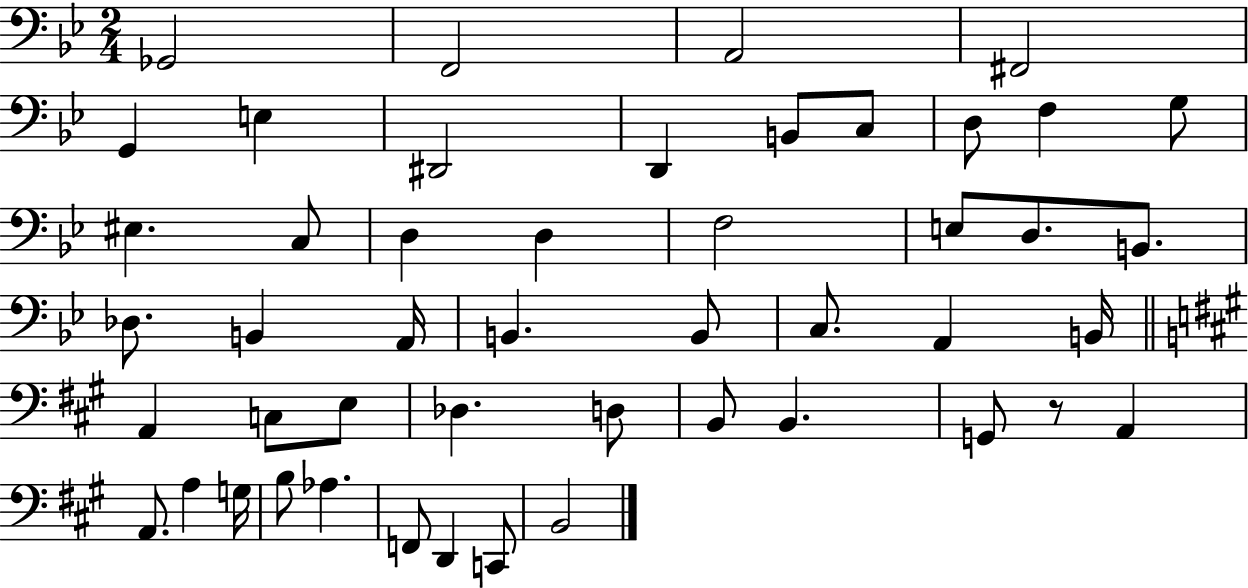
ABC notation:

X:1
T:
M:2/4
L:1/8
K:Bb clef=bass
_G,,4 | F,,4 | A,,4 | ^F,,4 |
G,,2 =E,2 | ^D,,4 | D,,2 =B,, C, | D, F,2 G, |
^E,3 C, | D,2 D,2 | F,4 | =E, D,3/2 =B,,3/2 |
_D,3/2 =B,,2 A,,/2 | =B,,3 =B,, | C,3/2 A,,2 =B,,/2 ||
K:A clef=bass
A,,2 =C, E, | _D,3 =D, | B,, B,,3 | =G,, z A,,2 |
A,,3/2 A,2 =G,/2 | B, _A,3 | =F,, D,,2 =C,, | B,,4 |]